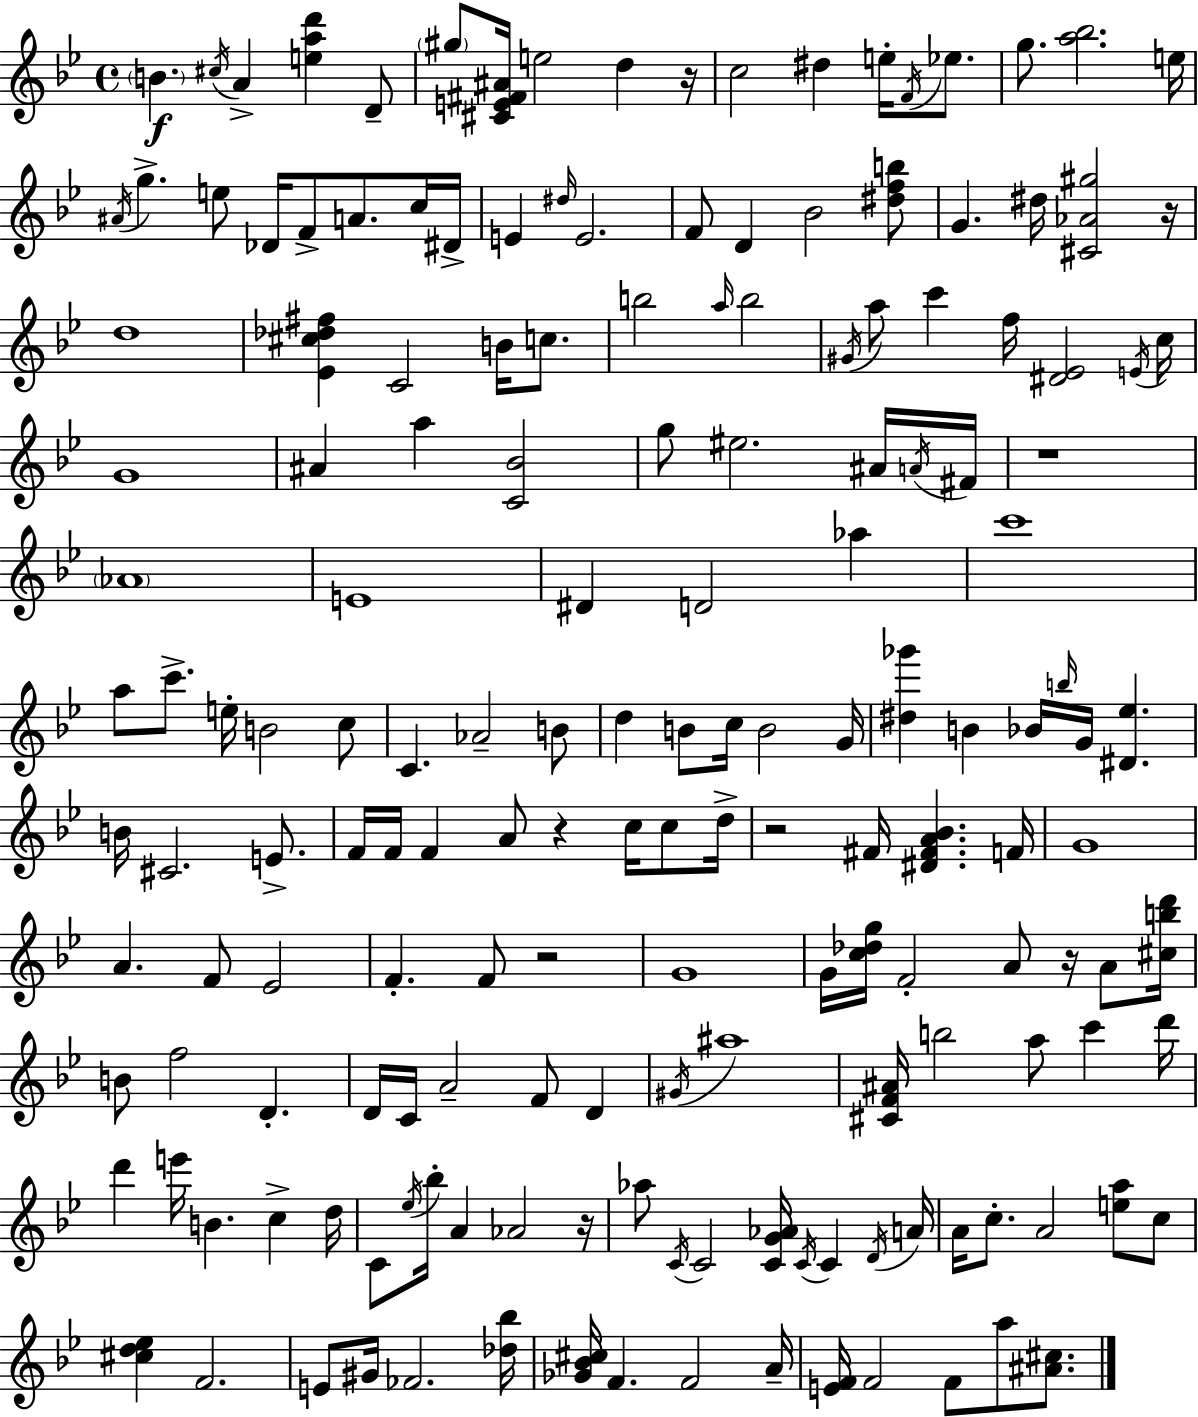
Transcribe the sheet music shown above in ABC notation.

X:1
T:
M:C
L:1/8
K:Bb
!f!=B3 {/^c/2} !accent!A2 [=ead']2 !tenuto!D | ^g [^C=E^F^A]/2 =e4 d2 z/2 | c4 ^d2 .=e/2 {/F/2} _e3/2 | g3/2 [ab]6 =e/2 |
{/^A/2} !accent!g3 =e _D/2 !accent!F =A3/2 c/2 !accent!^D/2 | =E2 {^d/2} =E6 | F D2 B4 [^df=b] | G3 ^d/2 [^C_A^g]4 z/2 |
d8 | [E^c_d^f]2 =C4 =B/2 =c3/2 | =b4 {a/2} =b4 | {/^G/2} a c'2 f/2 [^DE]4 {/=E/2} c/2 |
G8 | ^A2 =a2 [CB]4 | g ^e6 ^A/2 {/=A/2} ^F/2 | z8 |
_A8 | =E8 | ^D2 =D4 _a2 | c'8 |
a !accent!c'3/2 .=e/2 =B4 c | C3 !tenuto!_A4 =B | d2 =B c/2 =B4 G/2 | [^d_g']2 =B2 _B/2 {=b/2} =G/2 [^De]3 |
=B/2 ^C6 !accent!=E3/2 | F/2 F/2 F2 A z2 c/2 c !accent!d/2 | z4 ^F/2 [^D^FAB]3 =F/2 | G8 |
A3 F E4 | .F3 F z4 | G8 | G/2 [c_dg]/2 .F4 A z/2 A [^c=b=d']/2 |
=B f4 .D3 | D/2 C/2 !tenuto!A4 F D2 | {/^G/2} ^a8 | [^CF^A]/2 =b4 =a =c'2 d'/2 |
d'2 =e'/2 =B3 !accent!c2 d/2 | C {/e/2} .b/2 A2 _A4 z/2 | _a {/C/2} C4 [CG_A]/2 {/C/2} C2 {/D/2} =A/2 | A/2 .c3/2 A4 [=ea] c |
[^cde]2 F6 | =E ^G/2 _F6 [_db]/2 | [_GB^c]/2 F3 F4 !tenuto!A/2 | [=EF]/2 F4 F a [^A^c]3/2 |]